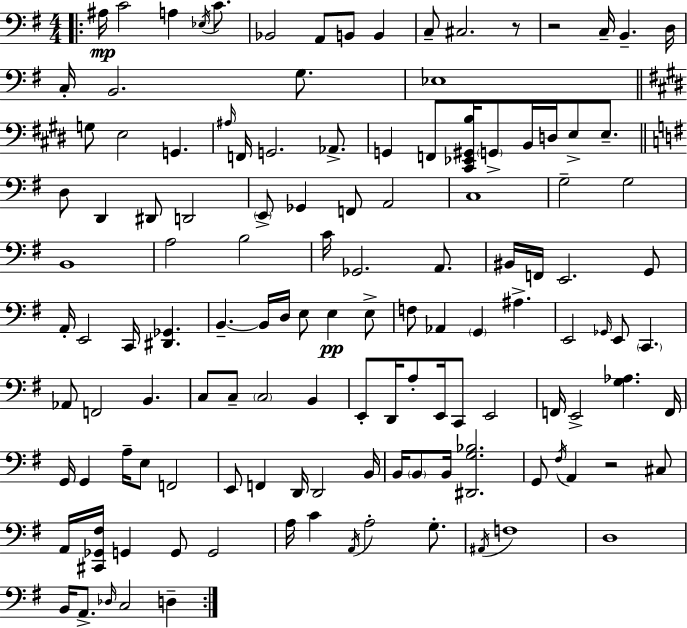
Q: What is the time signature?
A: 4/4